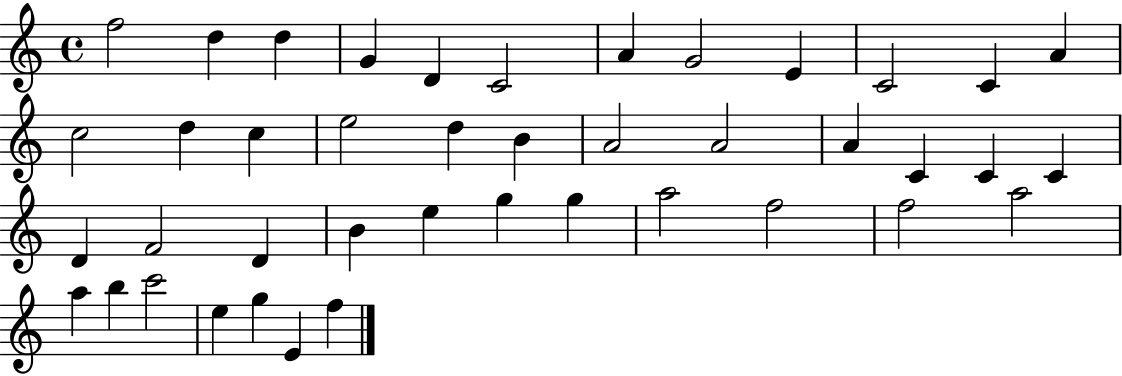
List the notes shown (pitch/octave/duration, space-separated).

F5/h D5/q D5/q G4/q D4/q C4/h A4/q G4/h E4/q C4/h C4/q A4/q C5/h D5/q C5/q E5/h D5/q B4/q A4/h A4/h A4/q C4/q C4/q C4/q D4/q F4/h D4/q B4/q E5/q G5/q G5/q A5/h F5/h F5/h A5/h A5/q B5/q C6/h E5/q G5/q E4/q F5/q